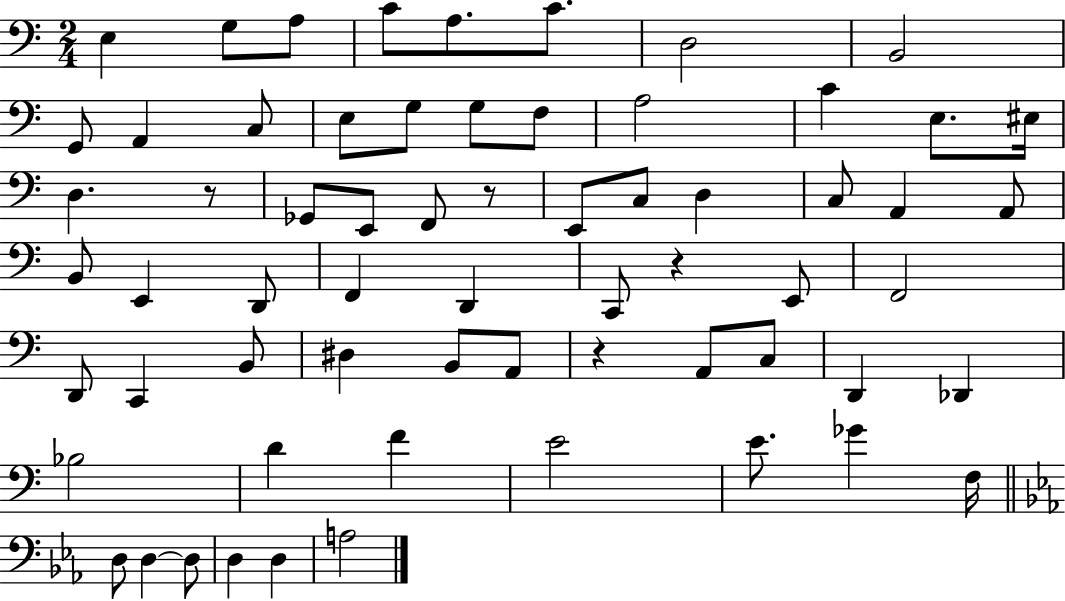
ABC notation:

X:1
T:
M:2/4
L:1/8
K:C clef=bass
E,2 G, A, | C A,3/2 C3/2 | D,4 | B,,4 |
G,, A,,2 C, | E, G, G, F, | A,4 | C2 E,3/2 ^E,/2 |
D,3 z | _G,, E,, F,, z | E,, C, D,2 | C, A,,2 A,, |
B,, E,,2 D,, | F,,2 D,,2 | C,, z2 E,, | F,,4 |
D,, C,,2 B,, | ^D,2 B,, A,, | z2 A,, C, | D,,2 _D,,2 |
_B,4 | D2 F2 | E4 | E3/2 _G2 F,/2 ||
K:Eb clef=bass
D, D,2- D, | D,2 D,2 | =A,4 |]